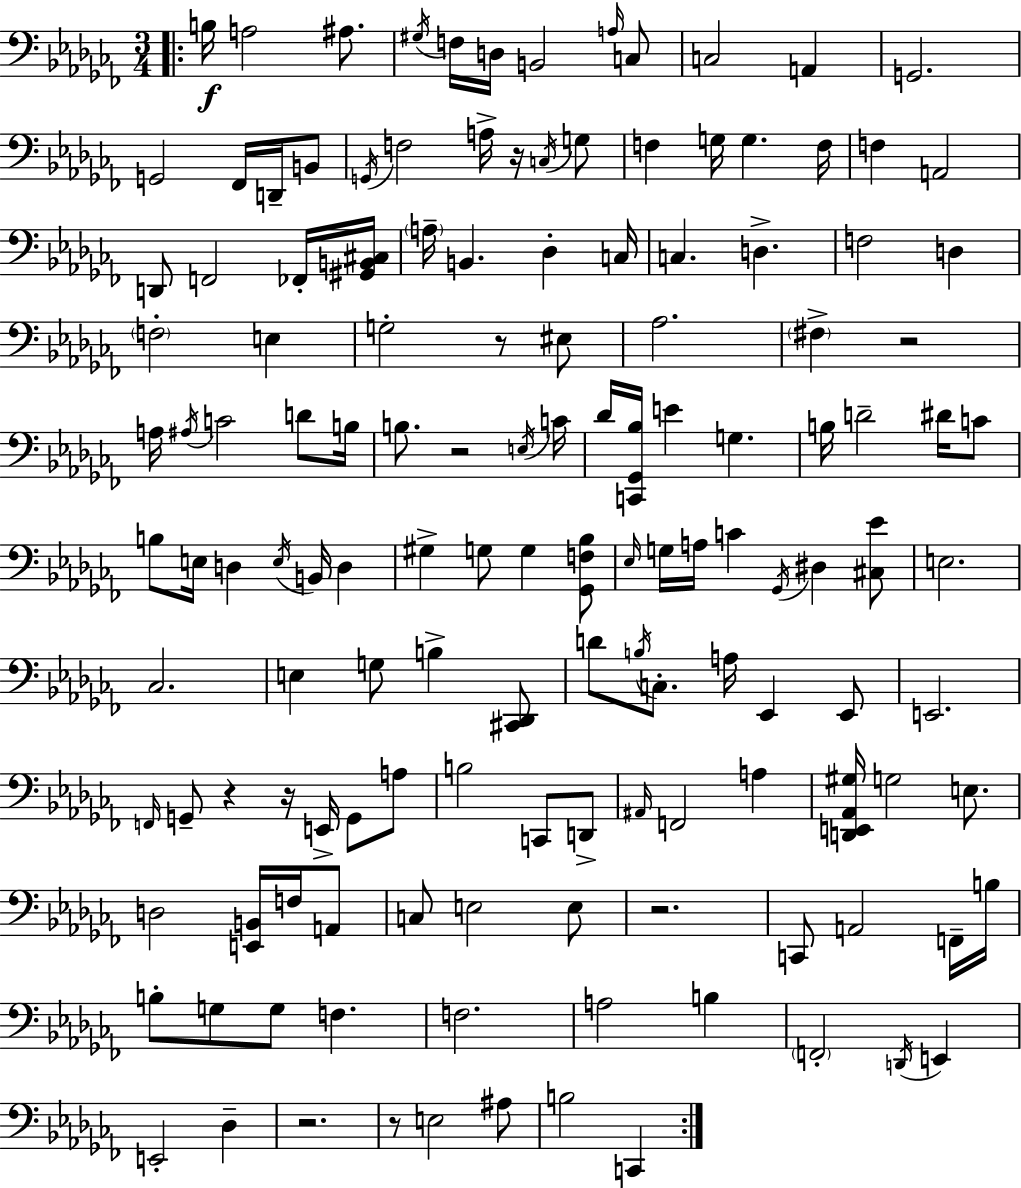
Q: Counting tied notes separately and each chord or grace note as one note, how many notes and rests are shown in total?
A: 141